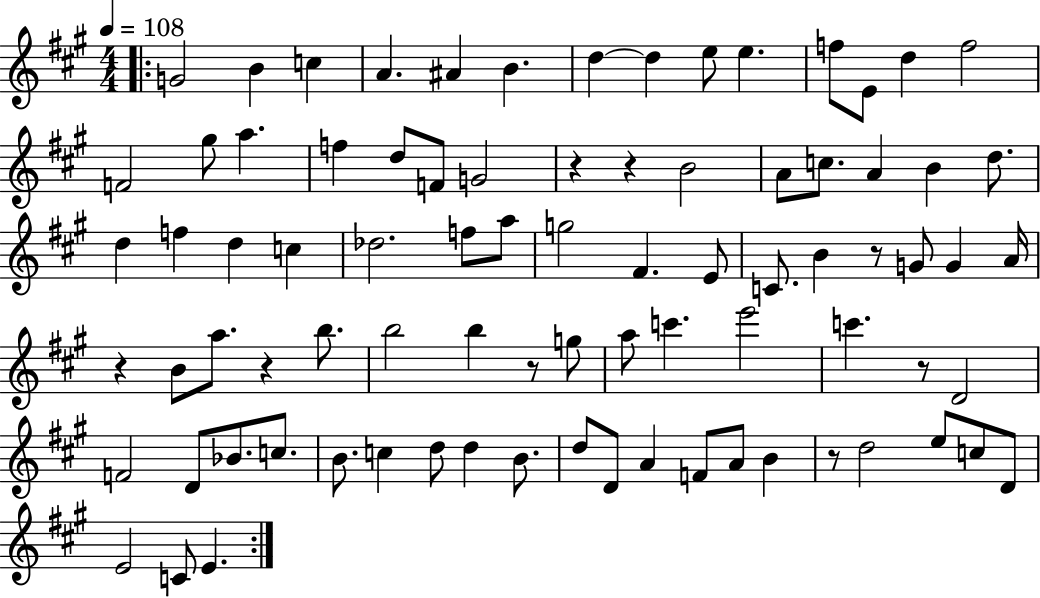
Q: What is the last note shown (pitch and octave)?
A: E4